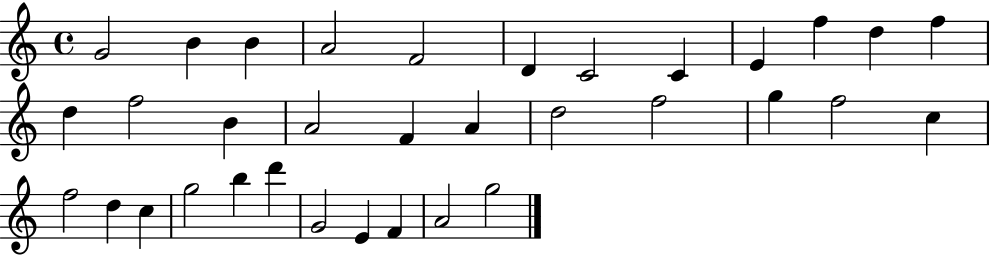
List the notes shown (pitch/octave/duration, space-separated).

G4/h B4/q B4/q A4/h F4/h D4/q C4/h C4/q E4/q F5/q D5/q F5/q D5/q F5/h B4/q A4/h F4/q A4/q D5/h F5/h G5/q F5/h C5/q F5/h D5/q C5/q G5/h B5/q D6/q G4/h E4/q F4/q A4/h G5/h